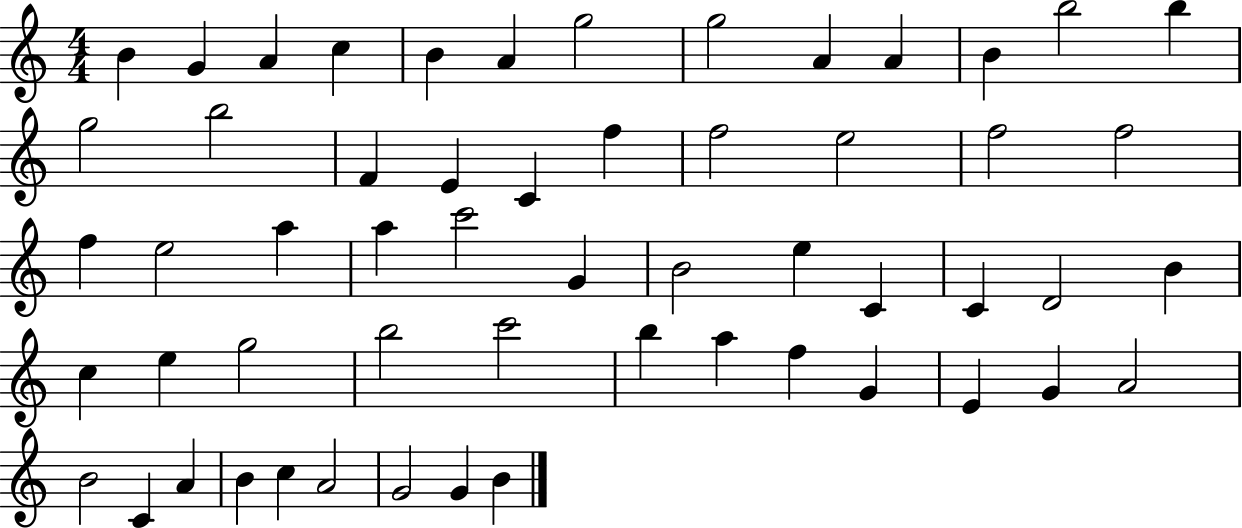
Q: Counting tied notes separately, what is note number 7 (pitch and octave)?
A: G5